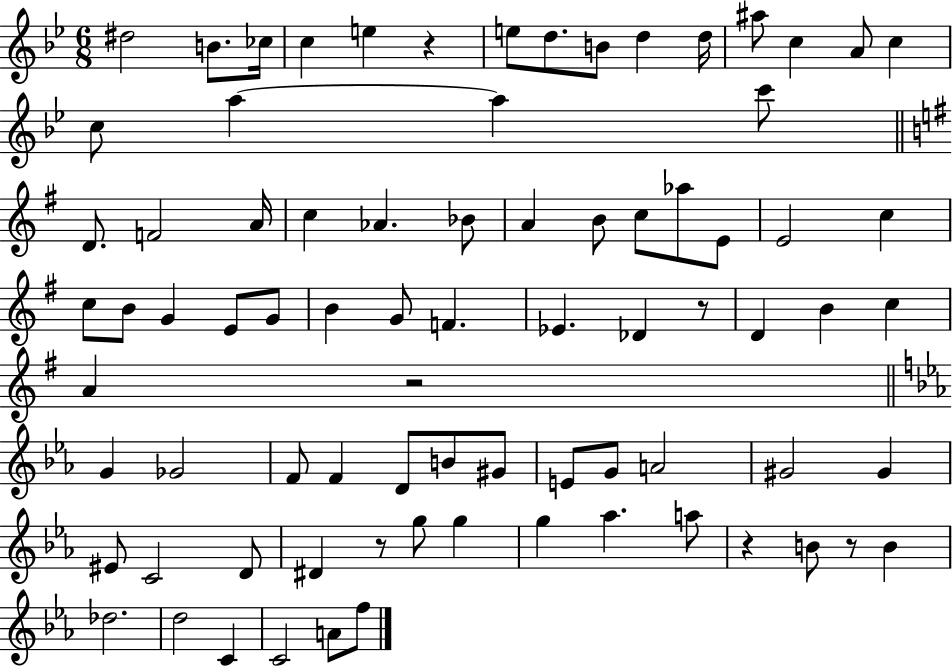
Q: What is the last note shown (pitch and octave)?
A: F5